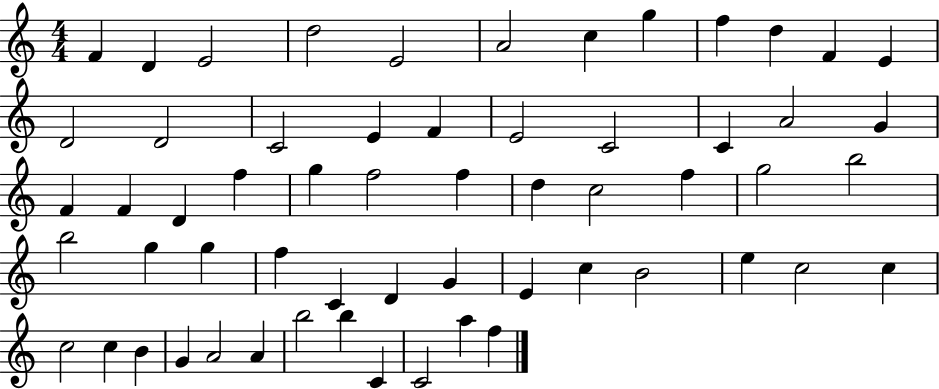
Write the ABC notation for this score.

X:1
T:
M:4/4
L:1/8
K:C
F2 D2 E4 | d4 E4 | A4 c2 g2 | f2 d2 F2 E2 |
D4 D4 | C4 E2 F2 | E4 C4 | C2 A4 G2 |
F2 F2 D2 f2 | g2 f4 f2 | d2 c4 f2 | g4 b4 |
b4 g2 g2 | f2 C2 D2 G2 | E2 c2 B4 | e2 c4 c2 |
c4 c2 B2 | G2 A4 A2 | b4 b2 C2 | C4 a2 f2 |]